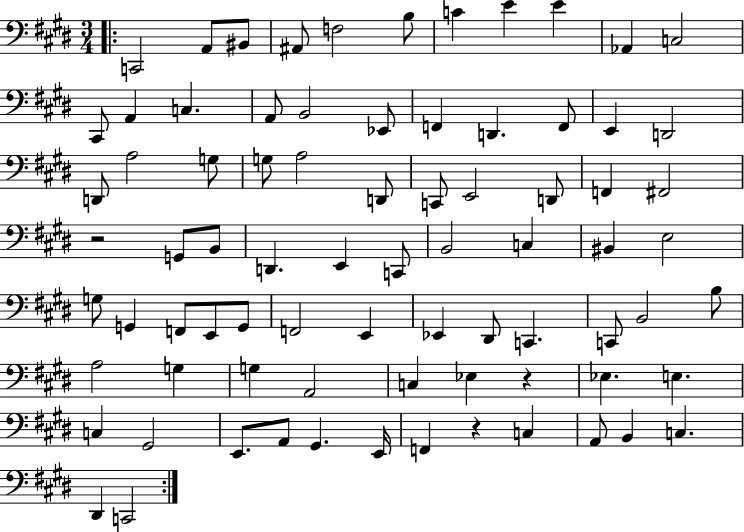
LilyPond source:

{
  \clef bass
  \numericTimeSignature
  \time 3/4
  \key e \major
  \repeat volta 2 { \bar ".|:" c,2 a,8 bis,8 | ais,8 f2 b8 | c'4 e'4 e'4 | aes,4 c2 | \break cis,8 a,4 c4. | a,8 b,2 ees,8 | f,4 d,4. f,8 | e,4 d,2 | \break d,8 a2 g8 | g8 a2 d,8 | c,8 e,2 d,8 | f,4 fis,2 | \break r2 g,8 b,8 | d,4. e,4 c,8 | b,2 c4 | bis,4 e2 | \break g8 g,4 f,8 e,8 g,8 | f,2 e,4 | ees,4 dis,8 c,4. | c,8 b,2 b8 | \break a2 g4 | g4 a,2 | c4 ees4 r4 | ees4. e4. | \break c4 gis,2 | e,8. a,8 gis,4. e,16 | f,4 r4 c4 | a,8 b,4 c4. | \break dis,4 c,2 | }
}